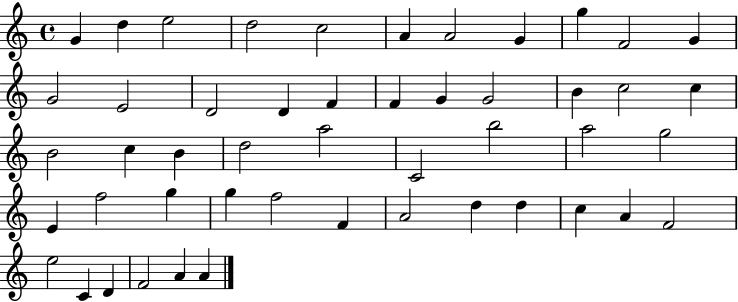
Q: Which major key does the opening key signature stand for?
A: C major